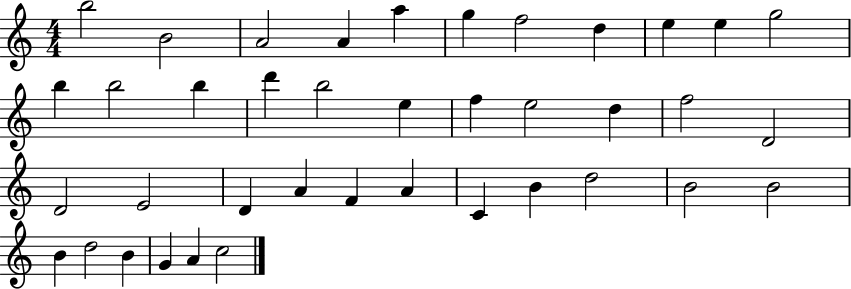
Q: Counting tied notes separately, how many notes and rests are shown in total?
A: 39